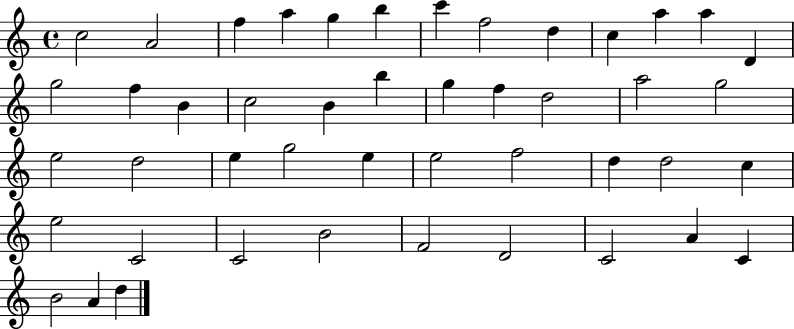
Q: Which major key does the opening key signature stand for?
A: C major